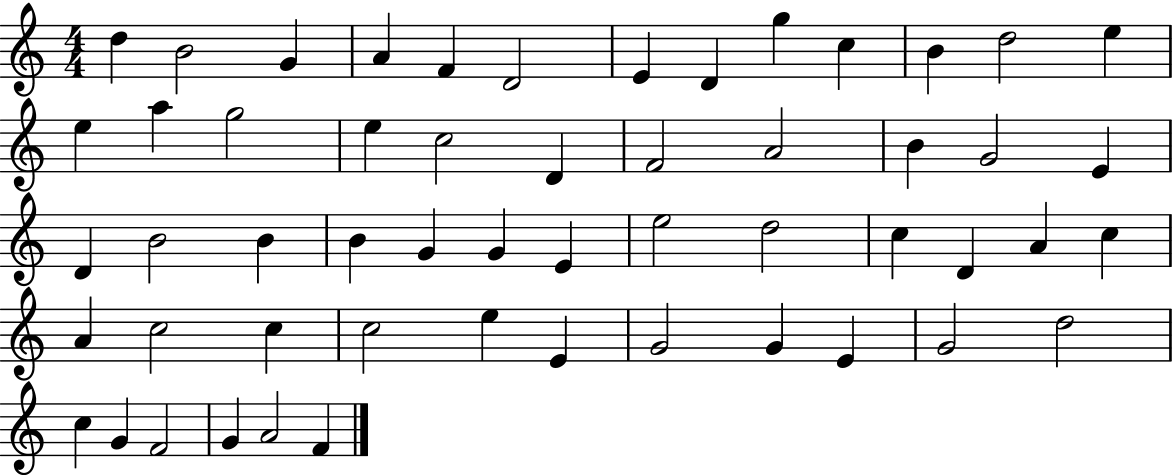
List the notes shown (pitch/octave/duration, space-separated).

D5/q B4/h G4/q A4/q F4/q D4/h E4/q D4/q G5/q C5/q B4/q D5/h E5/q E5/q A5/q G5/h E5/q C5/h D4/q F4/h A4/h B4/q G4/h E4/q D4/q B4/h B4/q B4/q G4/q G4/q E4/q E5/h D5/h C5/q D4/q A4/q C5/q A4/q C5/h C5/q C5/h E5/q E4/q G4/h G4/q E4/q G4/h D5/h C5/q G4/q F4/h G4/q A4/h F4/q